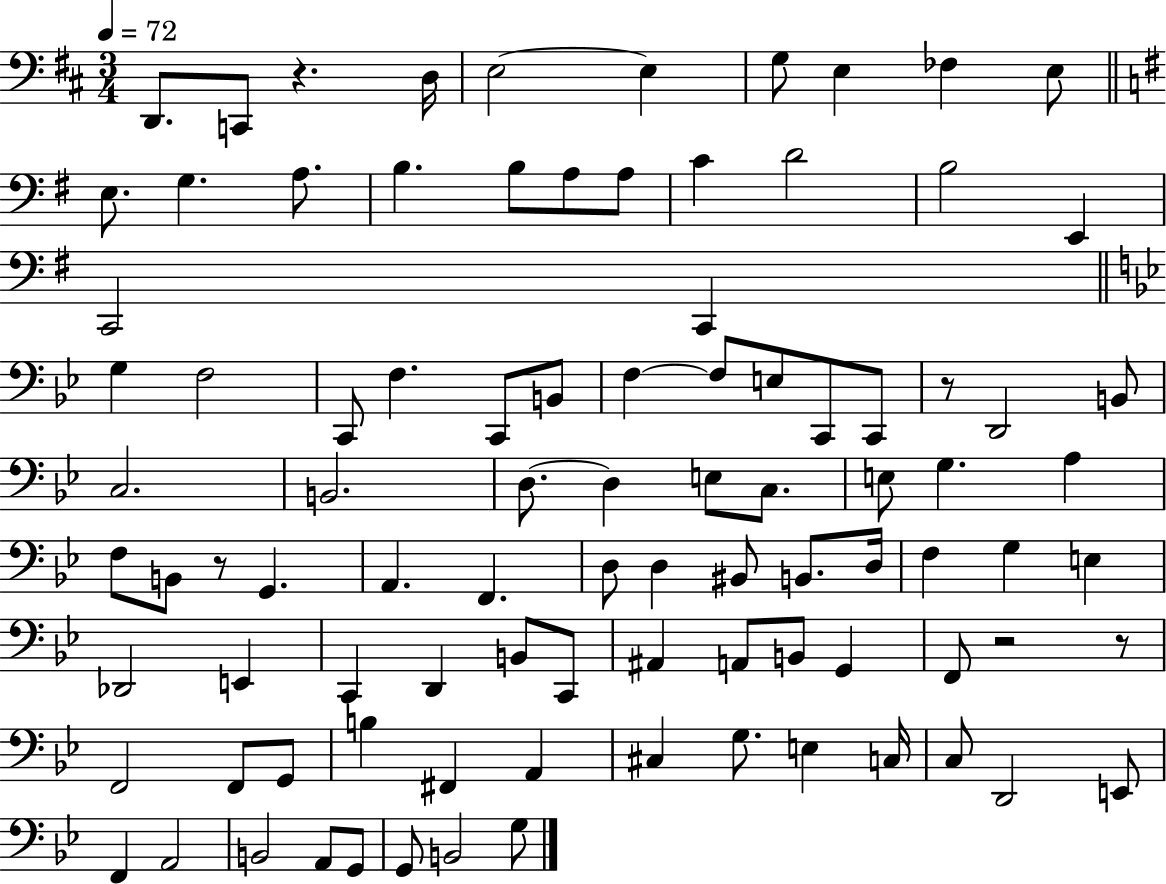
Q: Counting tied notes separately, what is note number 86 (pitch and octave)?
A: G2